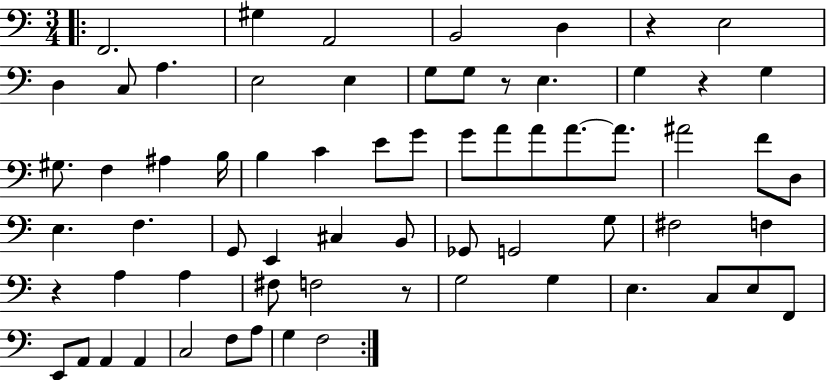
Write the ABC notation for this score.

X:1
T:
M:3/4
L:1/8
K:C clef=bass
|: F,,6 | ^G,2 A,,4 | B,,4 D,2 | z2 E,4 |
D,2 C, A,3 | E,4 E,2 | G, G, z E,3 | G,2 z2 G,2 |
^G,3/2 F,2 ^A,2 B,/2 | B,2 C2 E G | G A A A3/2- A3/2 | ^A4 F D, |
E,3 F,3 | G,, E,,2 ^C,2 B,, | _G,, =G,,4 =G, | ^F,4 =F,2 |
z2 A,2 A,2 | ^F, =F,4 z | G,4 G,2 | E,3 C, E, F,, |
E,, A,, A,,2 A,,2 | C,4 F, A, | G,2 F,4 :|